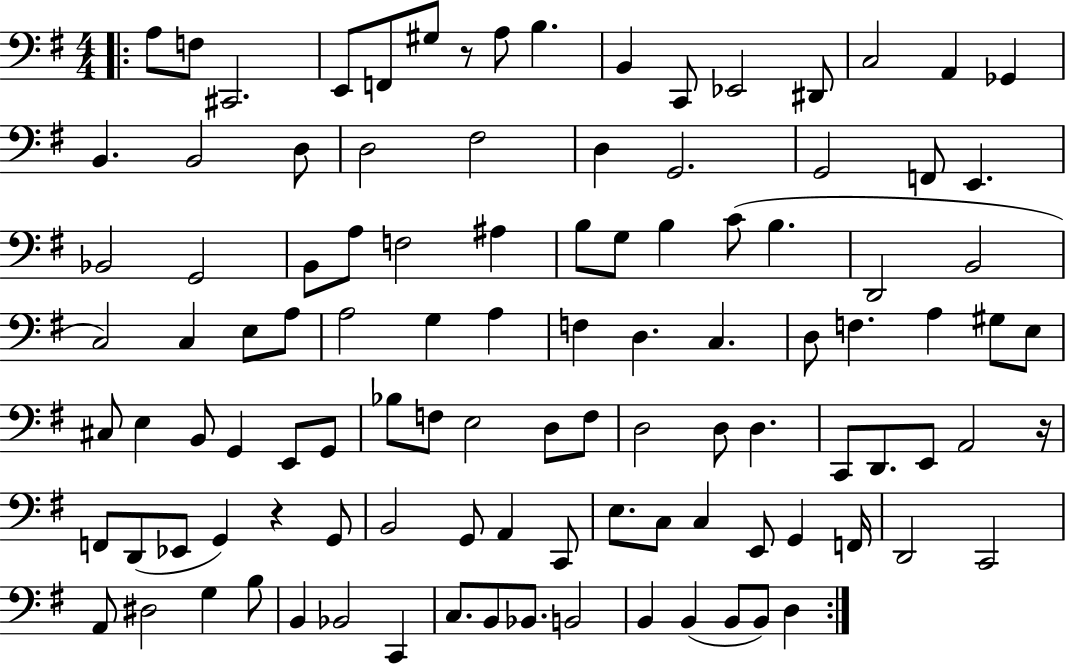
{
  \clef bass
  \numericTimeSignature
  \time 4/4
  \key g \major
  \repeat volta 2 { \bar ".|:" a8 f8 cis,2. | e,8 f,8 gis8 r8 a8 b4. | b,4 c,8 ees,2 dis,8 | c2 a,4 ges,4 | \break b,4. b,2 d8 | d2 fis2 | d4 g,2. | g,2 f,8 e,4. | \break bes,2 g,2 | b,8 a8 f2 ais4 | b8 g8 b4 c'8( b4. | d,2 b,2 | \break c2) c4 e8 a8 | a2 g4 a4 | f4 d4. c4. | d8 f4. a4 gis8 e8 | \break cis8 e4 b,8 g,4 e,8 g,8 | bes8 f8 e2 d8 f8 | d2 d8 d4. | c,8 d,8. e,8 a,2 r16 | \break f,8 d,8( ees,8 g,4) r4 g,8 | b,2 g,8 a,4 c,8 | e8. c8 c4 e,8 g,4 f,16 | d,2 c,2 | \break a,8 dis2 g4 b8 | b,4 bes,2 c,4 | c8. b,8 bes,8. b,2 | b,4 b,4( b,8 b,8) d4 | \break }
}